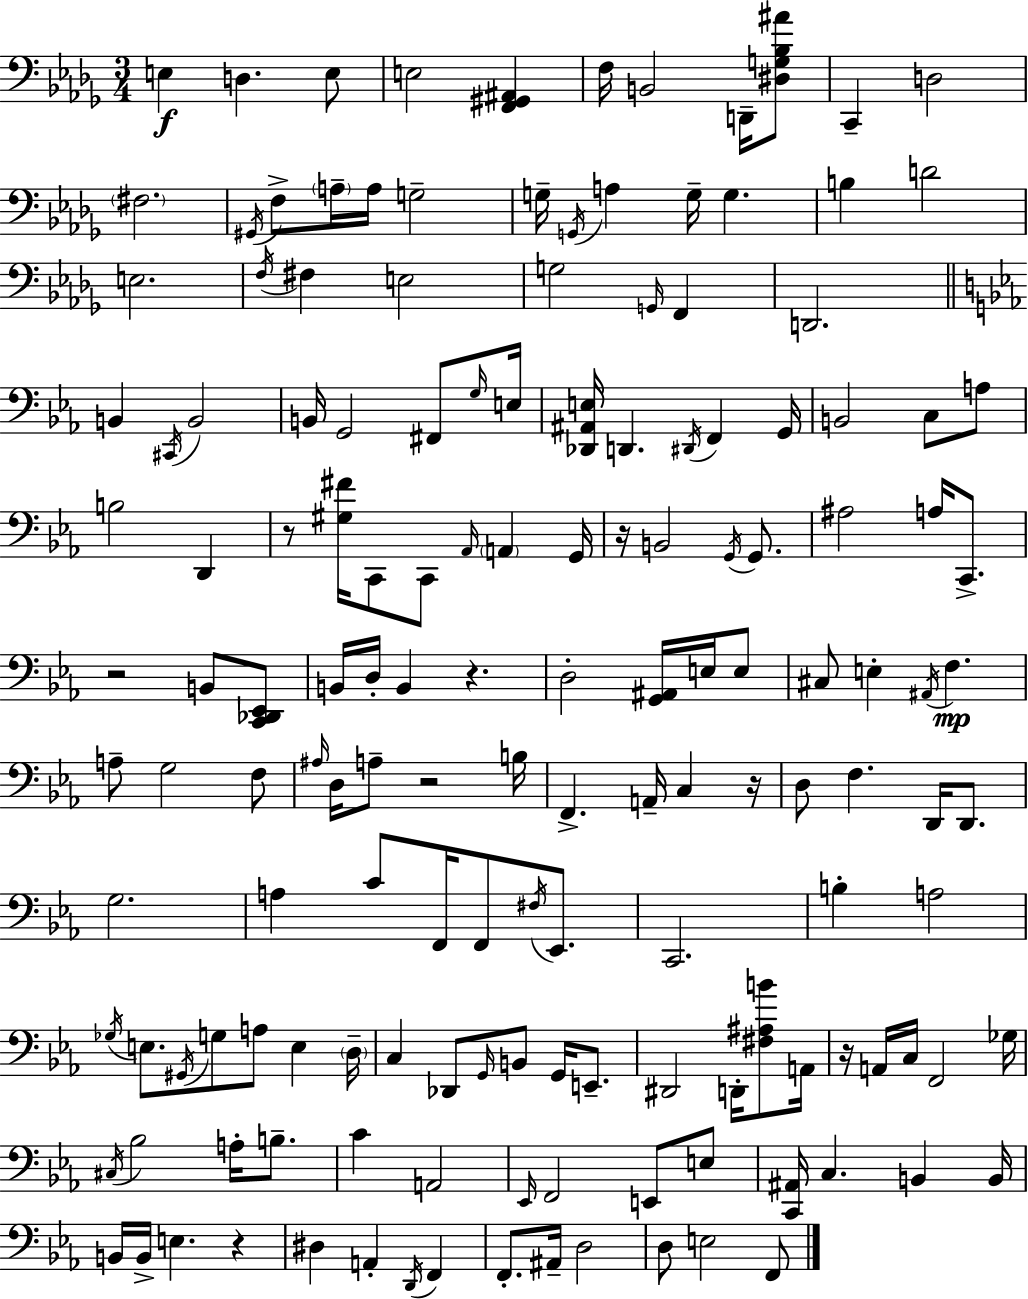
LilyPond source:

{
  \clef bass
  \numericTimeSignature
  \time 3/4
  \key bes \minor
  e4\f d4. e8 | e2 <f, gis, ais,>4 | f16 b,2 d,16-- <dis g bes ais'>8 | c,4-- d2 | \break \parenthesize fis2. | \acciaccatura { gis,16 } f8-> \parenthesize a16-- a16 g2-- | g16-- \acciaccatura { g,16 } a4 g16-- g4. | b4 d'2 | \break e2. | \acciaccatura { f16 } fis4 e2 | g2 \grace { g,16 } f,4 | d,2. | \break \bar "||" \break \key c \minor b,4 \acciaccatura { cis,16 } b,2 | b,16 g,2 fis,8 \grace { g16 } e16 | <des, ais, e>16 d,4. \acciaccatura { dis,16 } f,4 g,16 | b,2 c8 a8 | \break b2 d,4 | r8 <gis fis'>16 c,8 c,8 \grace { aes,16 } \parenthesize a,4 g,16 | r16 b,2 \acciaccatura { g,16 } g,8. | ais2 a16 c,8.-> | \break r2 b,8 <c, des, ees,>8 | b,16 d16-. b,4 r4. | d2-. <g, ais,>16 e16 e8 | cis8 e4-. \acciaccatura { ais,16 }\mp f4. | \break a8-- g2 f8 | \grace { ais16 } d16 a8-- r2 b16 | f,4.-> a,16-- c4 r16 | d8 f4. d,16 d,8. | \break g2. | a4 c'8 f,16 f,8 \acciaccatura { fis16 } ees,8. | c,2. | b4-. a2 | \break \acciaccatura { ges16 } e8. \acciaccatura { gis,16 } g8 a8 e4 \parenthesize d16-- | c4 des,8 \grace { g,16 } b,8 g,16 e,8.-- | dis,2 d,16-. <fis ais b'>8 a,16 | r16 a,16 c16 f,2 ges16 | \break \acciaccatura { cis16 } bes2 a16-. b8.-- | c'4 a,2 | \grace { ees,16 } f,2 e,8 e8 | <c, ais,>16 c4. b,4 b,16 | \break b,16 b,16-> e4. r4 | dis4 a,4-. \acciaccatura { d,16 } f,4 | f,8.-. ais,16-- d2 | d8 e2 f,8 | \break \bar "|."
}